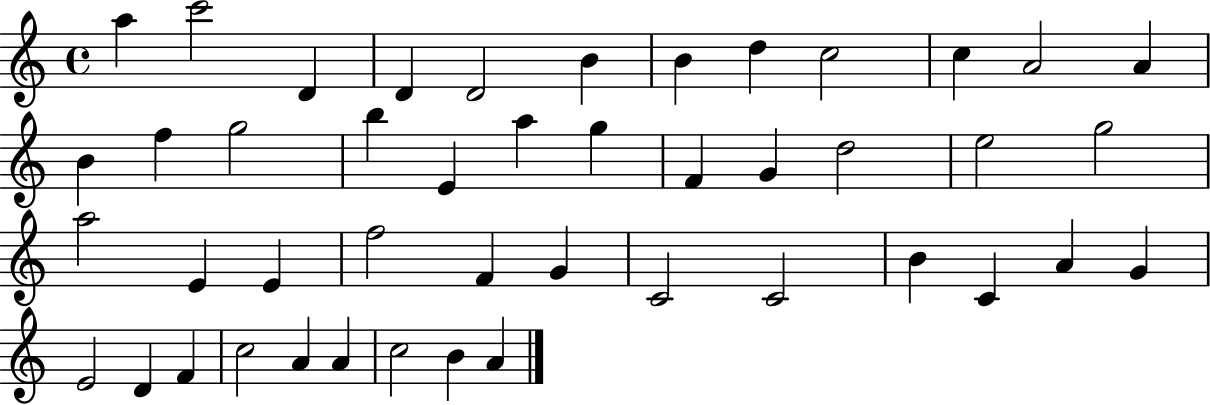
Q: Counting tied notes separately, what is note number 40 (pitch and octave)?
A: C5